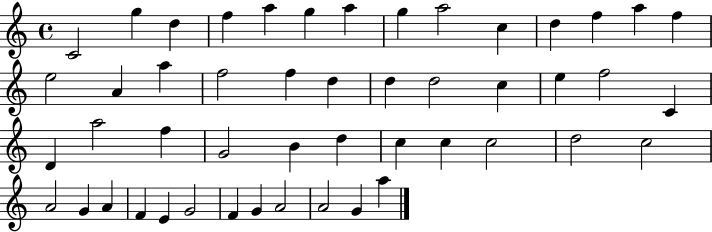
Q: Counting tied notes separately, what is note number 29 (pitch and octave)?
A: F5